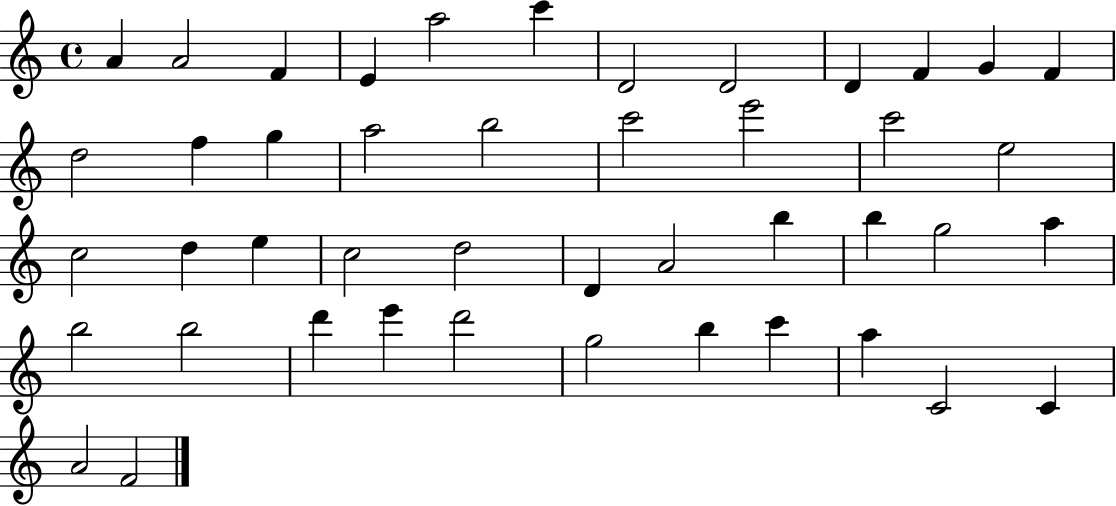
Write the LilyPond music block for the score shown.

{
  \clef treble
  \time 4/4
  \defaultTimeSignature
  \key c \major
  a'4 a'2 f'4 | e'4 a''2 c'''4 | d'2 d'2 | d'4 f'4 g'4 f'4 | \break d''2 f''4 g''4 | a''2 b''2 | c'''2 e'''2 | c'''2 e''2 | \break c''2 d''4 e''4 | c''2 d''2 | d'4 a'2 b''4 | b''4 g''2 a''4 | \break b''2 b''2 | d'''4 e'''4 d'''2 | g''2 b''4 c'''4 | a''4 c'2 c'4 | \break a'2 f'2 | \bar "|."
}